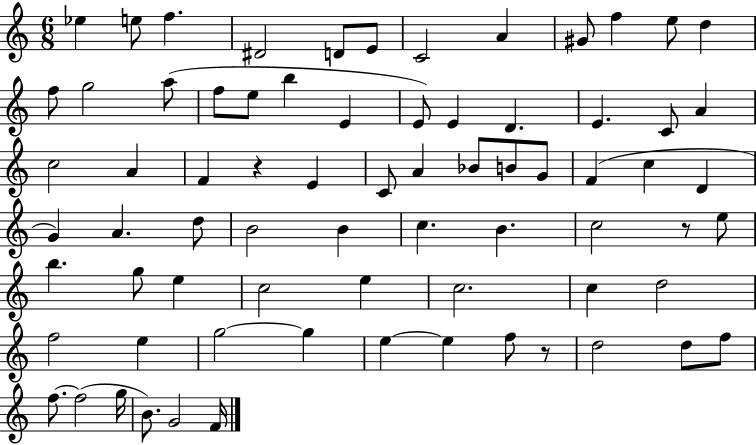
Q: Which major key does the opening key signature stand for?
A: C major